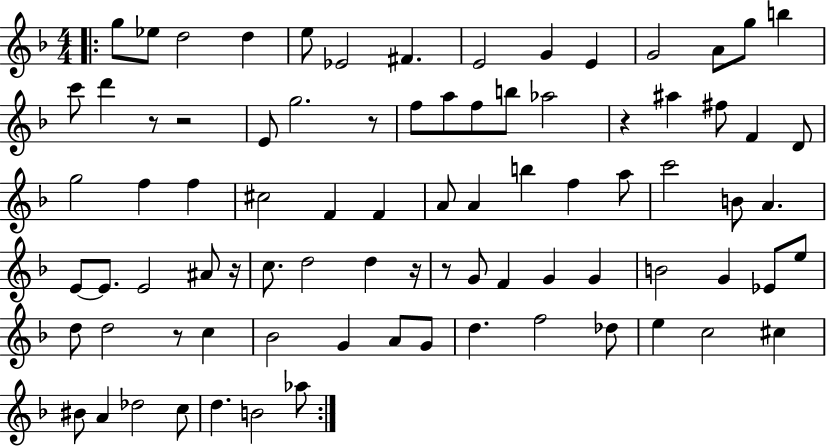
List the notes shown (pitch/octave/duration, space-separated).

G5/e Eb5/e D5/h D5/q E5/e Eb4/h F#4/q. E4/h G4/q E4/q G4/h A4/e G5/e B5/q C6/e D6/q R/e R/h E4/e G5/h. R/e F5/e A5/e F5/e B5/e Ab5/h R/q A#5/q F#5/e F4/q D4/e G5/h F5/q F5/q C#5/h F4/q F4/q A4/e A4/q B5/q F5/q A5/e C6/h B4/e A4/q. E4/e E4/e. E4/h A#4/e R/s C5/e. D5/h D5/q R/s R/e G4/e F4/q G4/q G4/q B4/h G4/q Eb4/e E5/e D5/e D5/h R/e C5/q Bb4/h G4/q A4/e G4/e D5/q. F5/h Db5/e E5/q C5/h C#5/q B#4/e A4/q Db5/h C5/e D5/q. B4/h Ab5/e